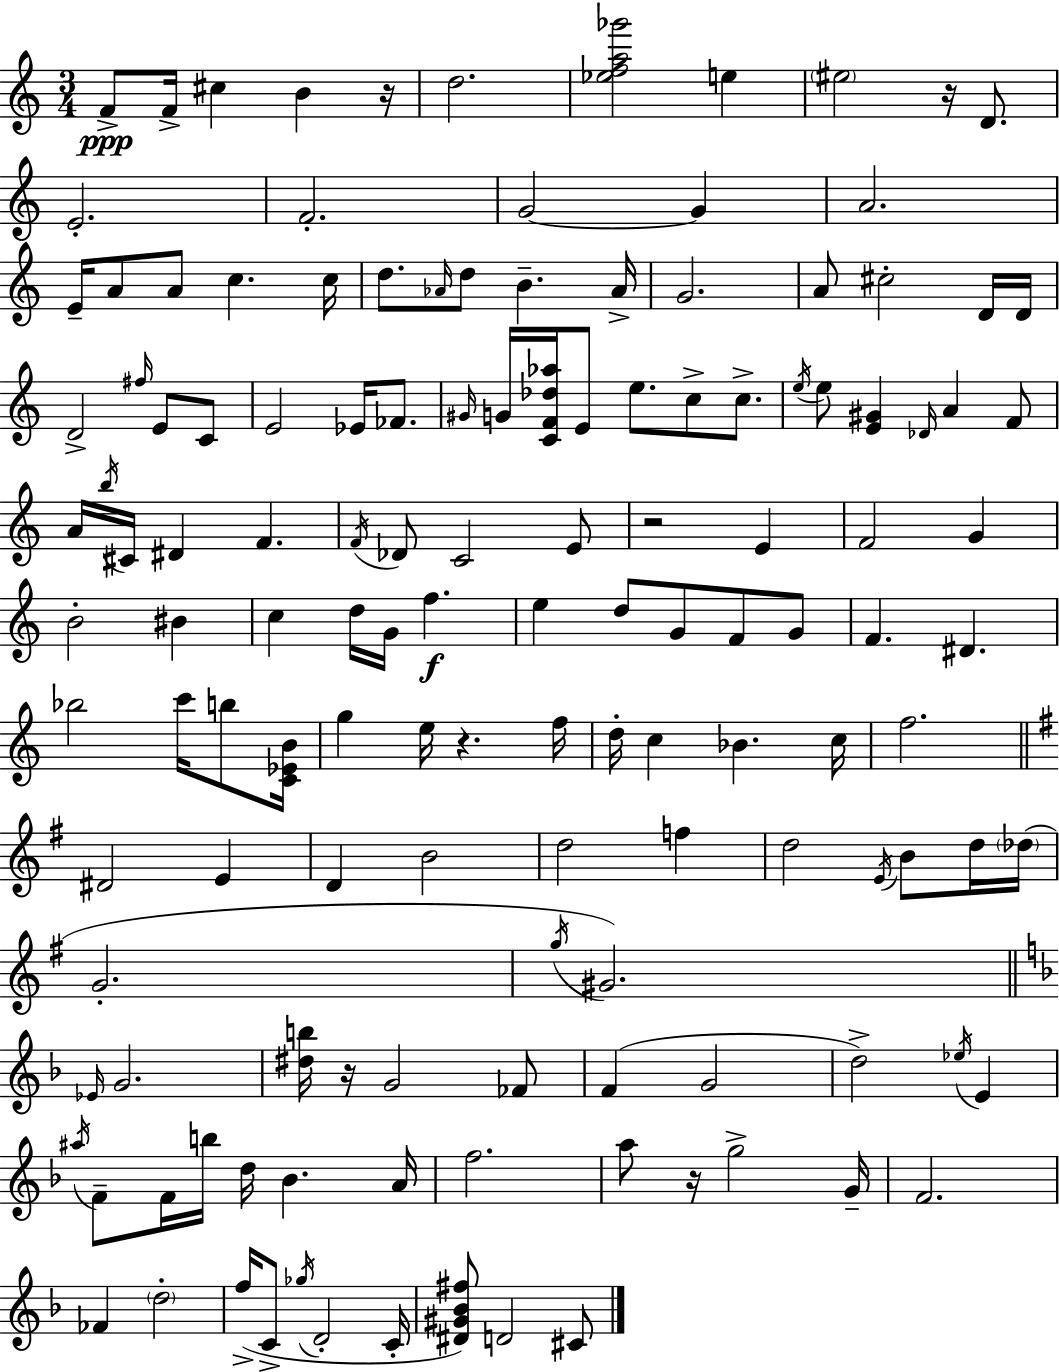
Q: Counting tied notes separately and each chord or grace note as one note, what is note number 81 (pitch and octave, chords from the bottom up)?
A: F5